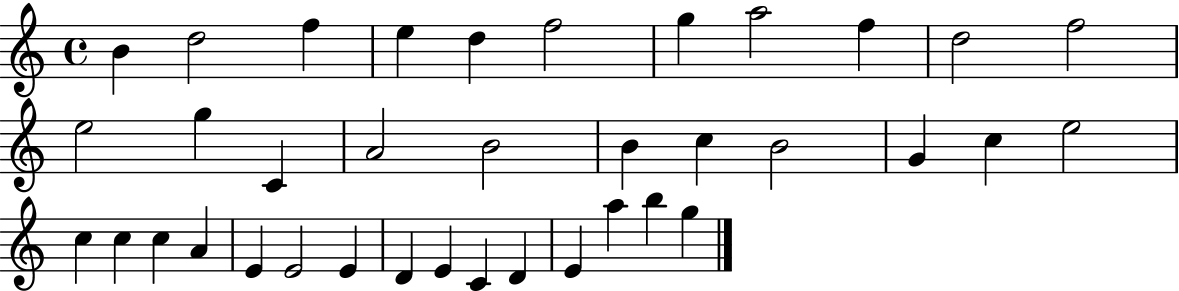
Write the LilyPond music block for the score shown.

{
  \clef treble
  \time 4/4
  \defaultTimeSignature
  \key c \major
  b'4 d''2 f''4 | e''4 d''4 f''2 | g''4 a''2 f''4 | d''2 f''2 | \break e''2 g''4 c'4 | a'2 b'2 | b'4 c''4 b'2 | g'4 c''4 e''2 | \break c''4 c''4 c''4 a'4 | e'4 e'2 e'4 | d'4 e'4 c'4 d'4 | e'4 a''4 b''4 g''4 | \break \bar "|."
}